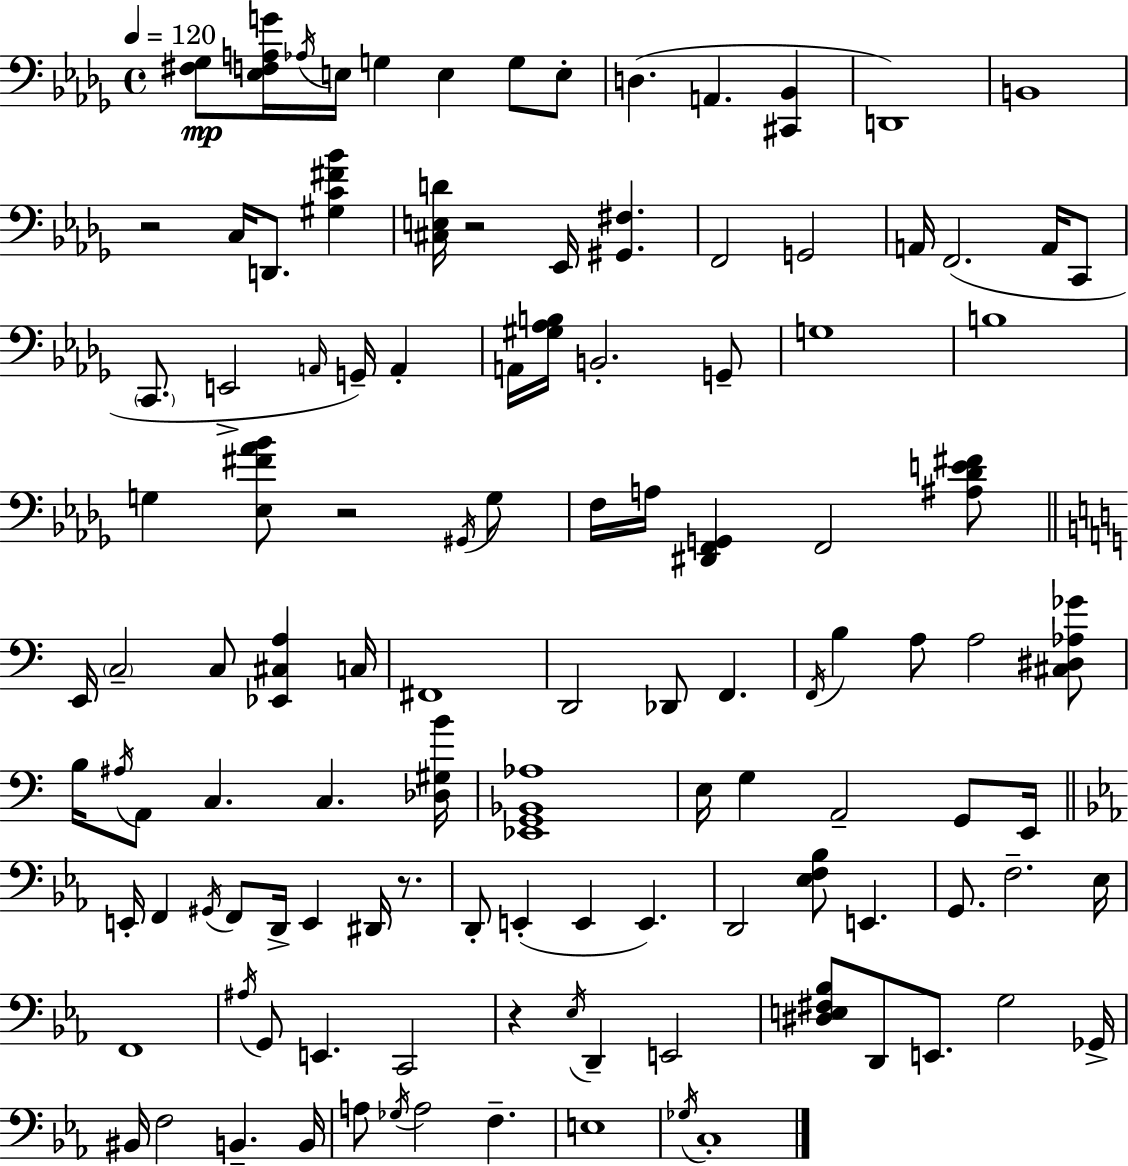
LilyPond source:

{
  \clef bass
  \time 4/4
  \defaultTimeSignature
  \key bes \minor
  \tempo 4 = 120
  <fis ges>8\mp <ees f a g'>16 \acciaccatura { aes16 } e16 g4 e4 g8 e8-. | d4.( a,4. <cis, bes,>4 | d,1) | b,1 | \break r2 c16 d,8. <gis c' fis' bes'>4 | <cis e d'>16 r2 ees,16 <gis, fis>4. | f,2 g,2 | a,16 f,2.( a,16 c,8 | \break \parenthesize c,8. e,2-> \grace { a,16 }) g,16-- a,4-. | a,16 <gis aes b>16 b,2.-. g,8-- | g1 | b1 | \break g4 <ees fis' aes' bes'>8 r2 \acciaccatura { gis,16 } g8 | f16 a16 <dis, f, g,>4 f,2 <ais des' e' fis'>8 | \bar "||" \break \key c \major e,16 \parenthesize c2-- c8 <ees, cis a>4 c16 | fis,1 | d,2 des,8 f,4. | \acciaccatura { f,16 } b4 a8 a2 <cis dis aes ges'>8 | \break b16 \acciaccatura { ais16 } a,8 c4. c4. <des gis b'>16 | <ees, g, bes, aes>1 | e16 g4 a,2-- g,8 e,16 | \bar "||" \break \key c \minor e,16-. f,4 \acciaccatura { gis,16 } f,8 d,16-> e,4 dis,16 r8. | d,8-. e,4-.( e,4 e,4.) | d,2 <ees f bes>8 e,4. | g,8. f2.-- ees16 | \break f,1 | \acciaccatura { ais16 } g,8 e,4. c,2 | r4 \acciaccatura { ees16 } d,4-- e,2 | <dis e fis bes>8 d,8 e,8. g2 ges,16-> | \break bis,16 f2 b,4.-- b,16 | a8 \acciaccatura { ges16 } a2 f4.-- | e1 | \acciaccatura { ges16 } c1-. | \break \bar "|."
}